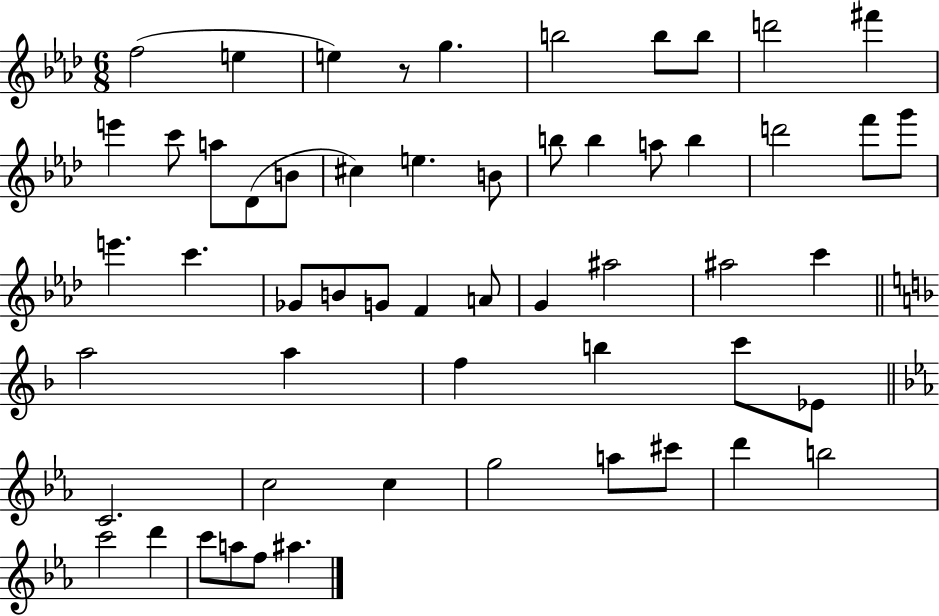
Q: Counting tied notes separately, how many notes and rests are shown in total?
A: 56